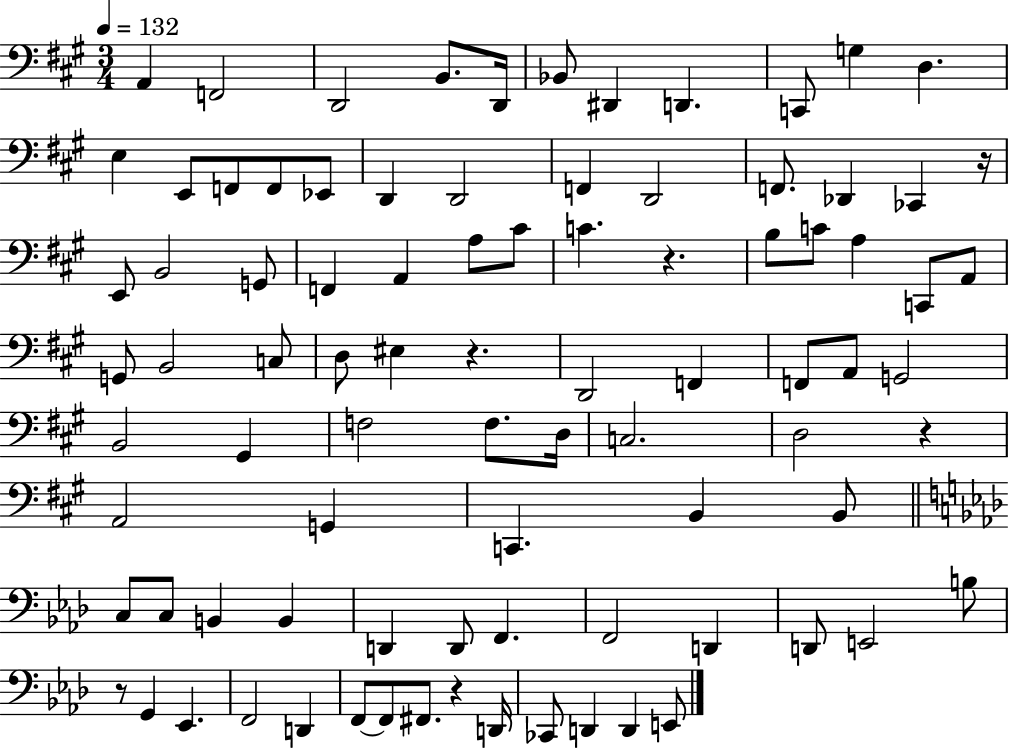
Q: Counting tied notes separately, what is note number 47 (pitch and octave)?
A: B2